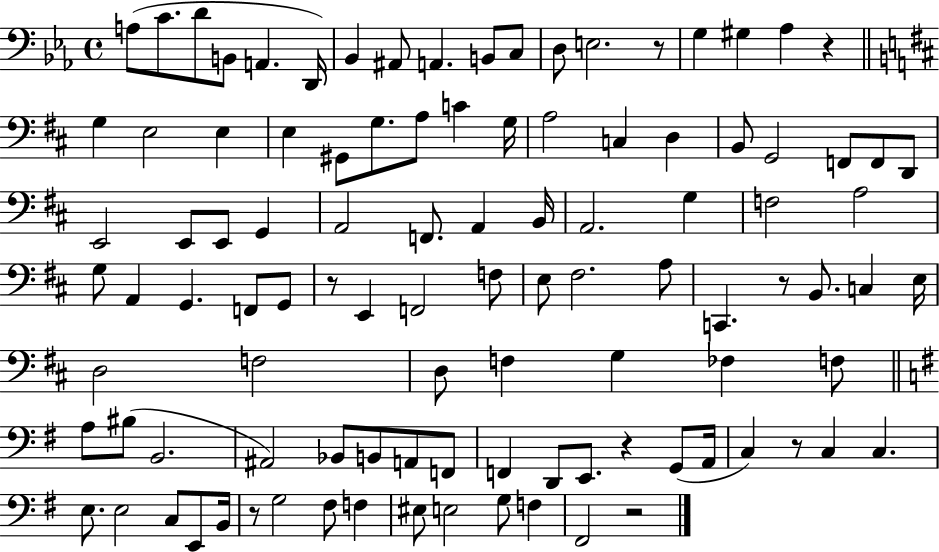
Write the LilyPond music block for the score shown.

{
  \clef bass
  \time 4/4
  \defaultTimeSignature
  \key ees \major
  a8( c'8. d'8 b,8 a,4. d,16) | bes,4 ais,8 a,4. b,8 c8 | d8 e2. r8 | g4 gis4 aes4 r4 | \break \bar "||" \break \key d \major g4 e2 e4 | e4 gis,8 g8. a8 c'4 g16 | a2 c4 d4 | b,8 g,2 f,8 f,8 d,8 | \break e,2 e,8 e,8 g,4 | a,2 f,8. a,4 b,16 | a,2. g4 | f2 a2 | \break g8 a,4 g,4. f,8 g,8 | r8 e,4 f,2 f8 | e8 fis2. a8 | c,4. r8 b,8. c4 e16 | \break d2 f2 | d8 f4 g4 fes4 f8 | \bar "||" \break \key g \major a8 bis8( b,2. | ais,2) bes,8 b,8 a,8 f,8 | f,4 d,8 e,8. r4 g,8( a,16 | c4) r8 c4 c4. | \break e8. e2 c8 e,8 b,16 | r8 g2 fis8 f4 | eis8 e2 g8 f4 | fis,2 r2 | \break \bar "|."
}